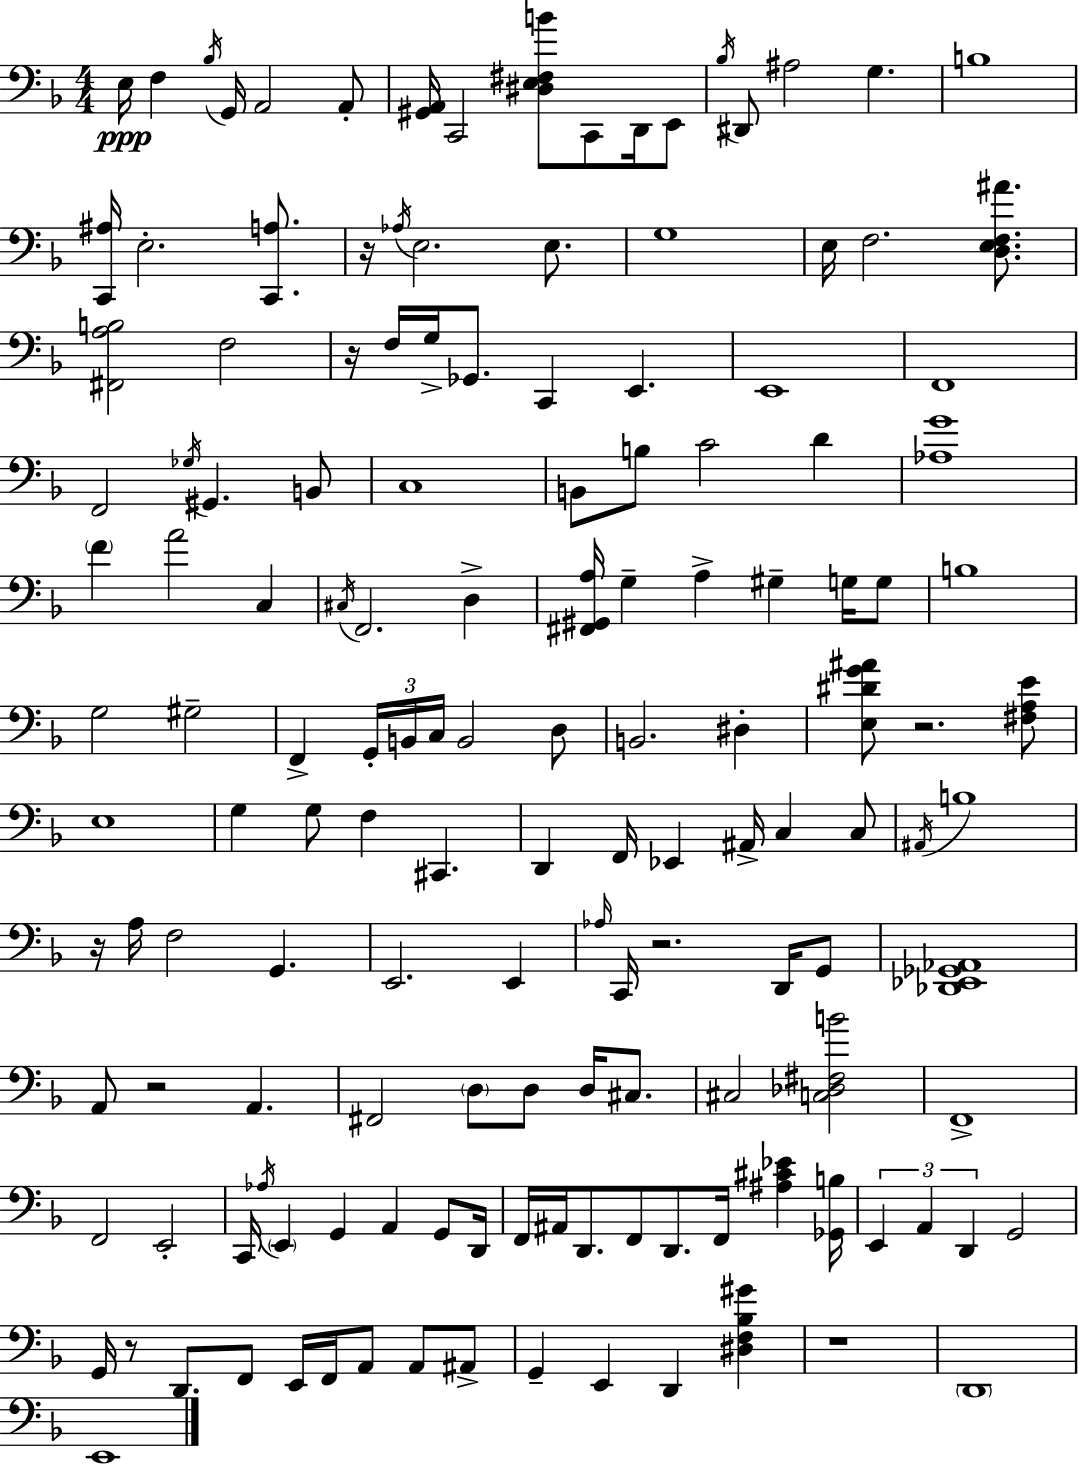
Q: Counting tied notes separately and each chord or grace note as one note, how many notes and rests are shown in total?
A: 147